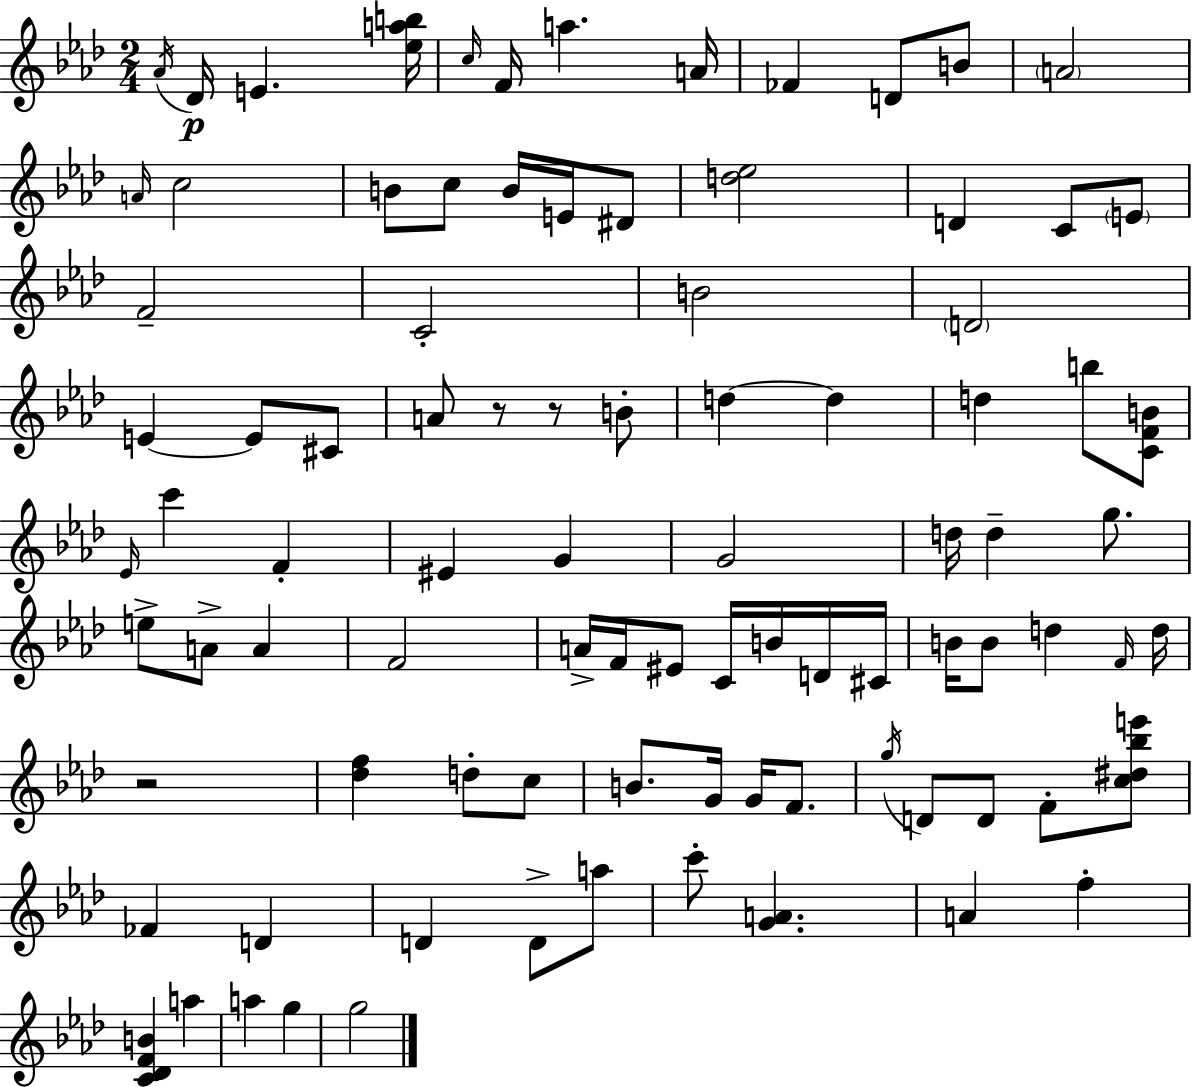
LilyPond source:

{
  \clef treble
  \numericTimeSignature
  \time 2/4
  \key f \minor
  \acciaccatura { aes'16 }\p des'16 e'4. <ees'' a'' b''>16 | \grace { c''16 } f'16 a''4. a'16 | fes'4 d'8 b'8 | \parenthesize a'2 | \break \grace { a'16 } c''2 | b'8 c''8 b'16 e'16 dis'8 | <d'' ees''>2 | d'4 c'8 \parenthesize e'8 | \break f'2-- | c'2-. | b'2 | \parenthesize d'2 | \break e'4~ e'8 cis'8 | a'8 r8 r8 b'8-. | d''4~ d''4 | d''4 b''8 <c' f' b'>8 | \break \grace { ees'16 } c'''4 f'4-. | eis'4 g'4 | g'2 | d''16 d''4-- g''8. | \break e''8-> a'8-> a'4 | f'2 | a'16-> f'16 eis'8 c'16 b'16 d'16 cis'16 | b'16 b'8 d''4 \grace { f'16 } d''16 | \break r2 | <des'' f''>4 d''8-. c''8 | b'8. g'16 g'16 f'8. | \acciaccatura { g''16 } d'8 d'8 f'8-. <c'' dis'' bes'' e'''>8 | \break fes'4 d'4 | d'4 d'8-> a''8 | c'''8-. <g' a'>4. | a'4 f''4-. | \break <c' des' f' b'>4 a''4 | a''4 g''4 | g''2 | \bar "|."
}